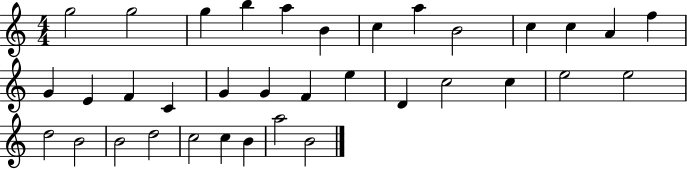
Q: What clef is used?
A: treble